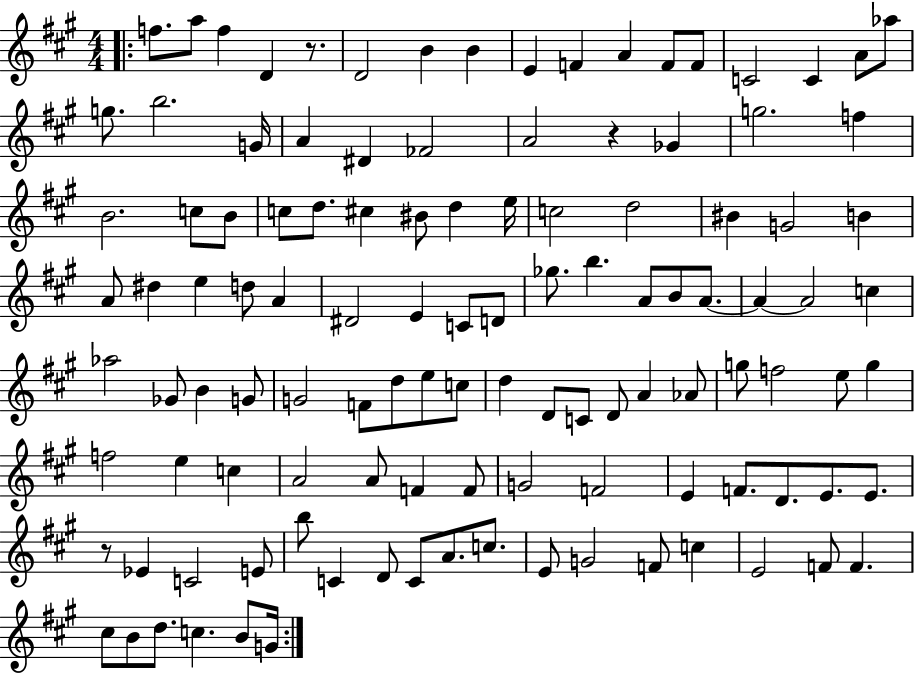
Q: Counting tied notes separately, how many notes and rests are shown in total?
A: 115